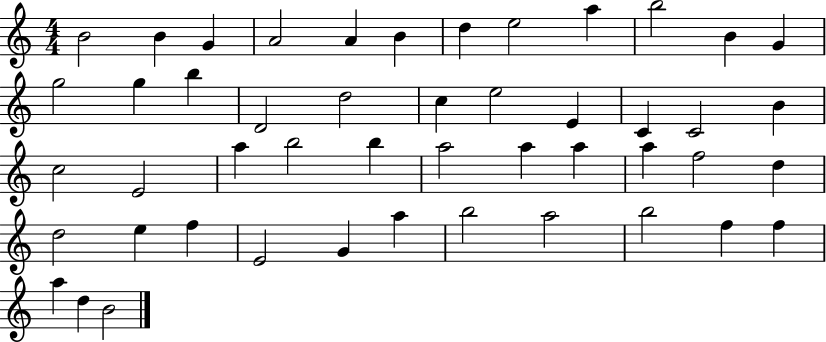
{
  \clef treble
  \numericTimeSignature
  \time 4/4
  \key c \major
  b'2 b'4 g'4 | a'2 a'4 b'4 | d''4 e''2 a''4 | b''2 b'4 g'4 | \break g''2 g''4 b''4 | d'2 d''2 | c''4 e''2 e'4 | c'4 c'2 b'4 | \break c''2 e'2 | a''4 b''2 b''4 | a''2 a''4 a''4 | a''4 f''2 d''4 | \break d''2 e''4 f''4 | e'2 g'4 a''4 | b''2 a''2 | b''2 f''4 f''4 | \break a''4 d''4 b'2 | \bar "|."
}